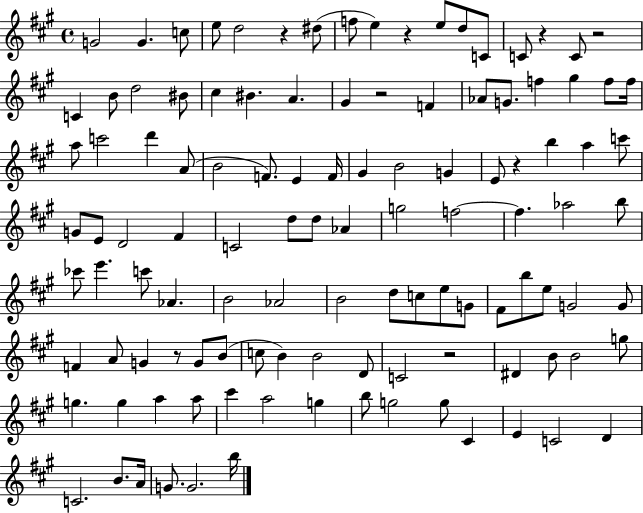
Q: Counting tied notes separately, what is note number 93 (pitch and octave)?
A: G5